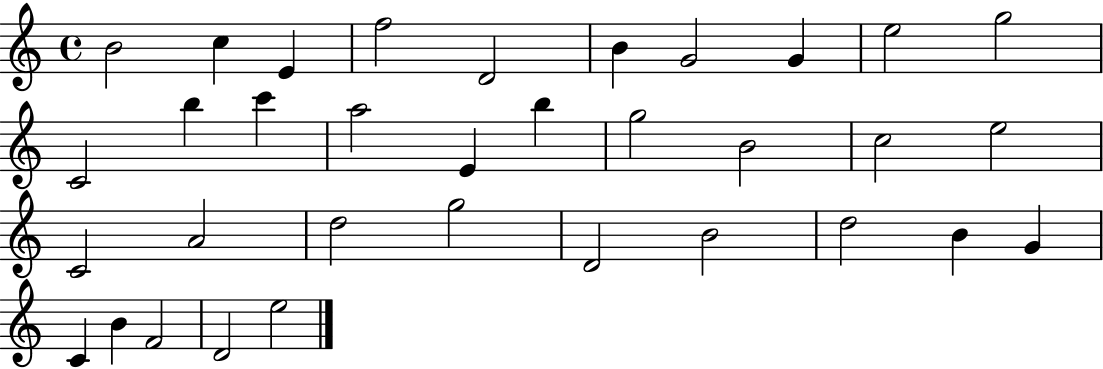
B4/h C5/q E4/q F5/h D4/h B4/q G4/h G4/q E5/h G5/h C4/h B5/q C6/q A5/h E4/q B5/q G5/h B4/h C5/h E5/h C4/h A4/h D5/h G5/h D4/h B4/h D5/h B4/q G4/q C4/q B4/q F4/h D4/h E5/h